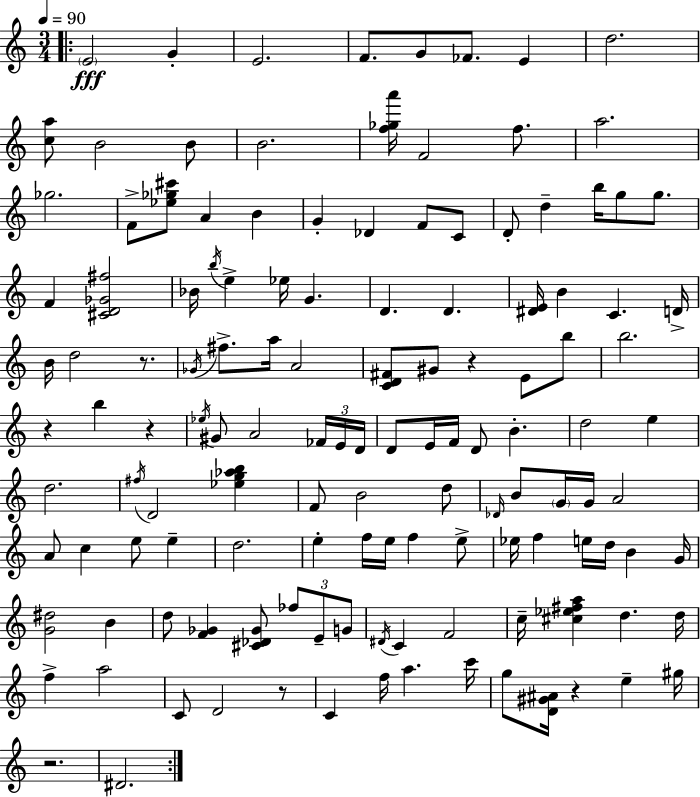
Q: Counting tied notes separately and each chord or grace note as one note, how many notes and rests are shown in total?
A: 131